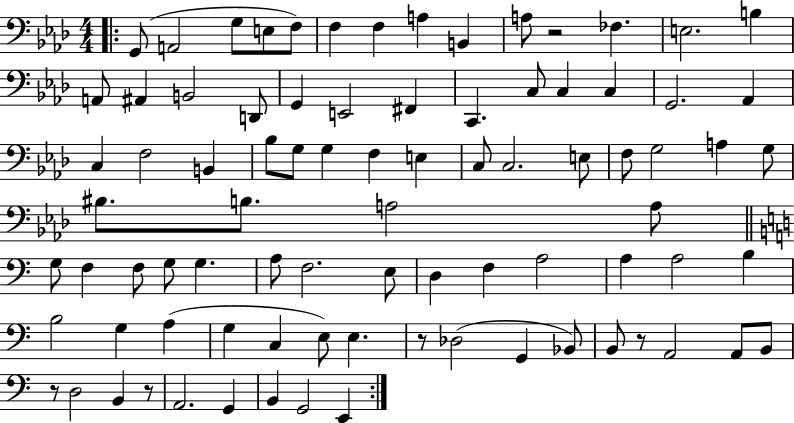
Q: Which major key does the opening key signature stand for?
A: Ab major